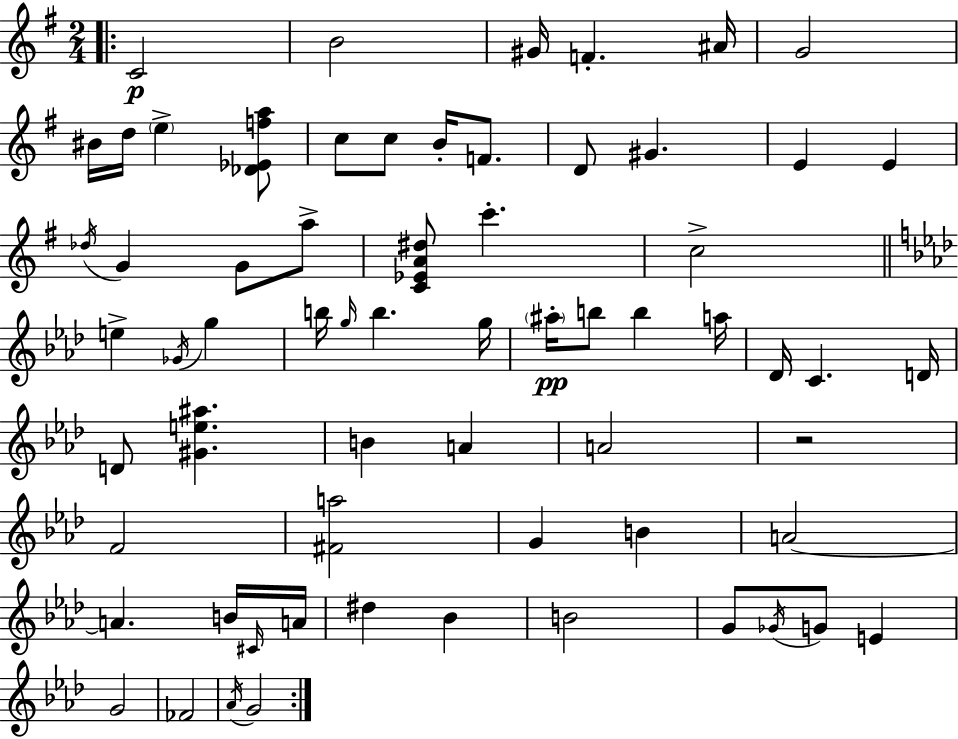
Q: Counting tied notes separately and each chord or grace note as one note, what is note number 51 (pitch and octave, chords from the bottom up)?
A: B4